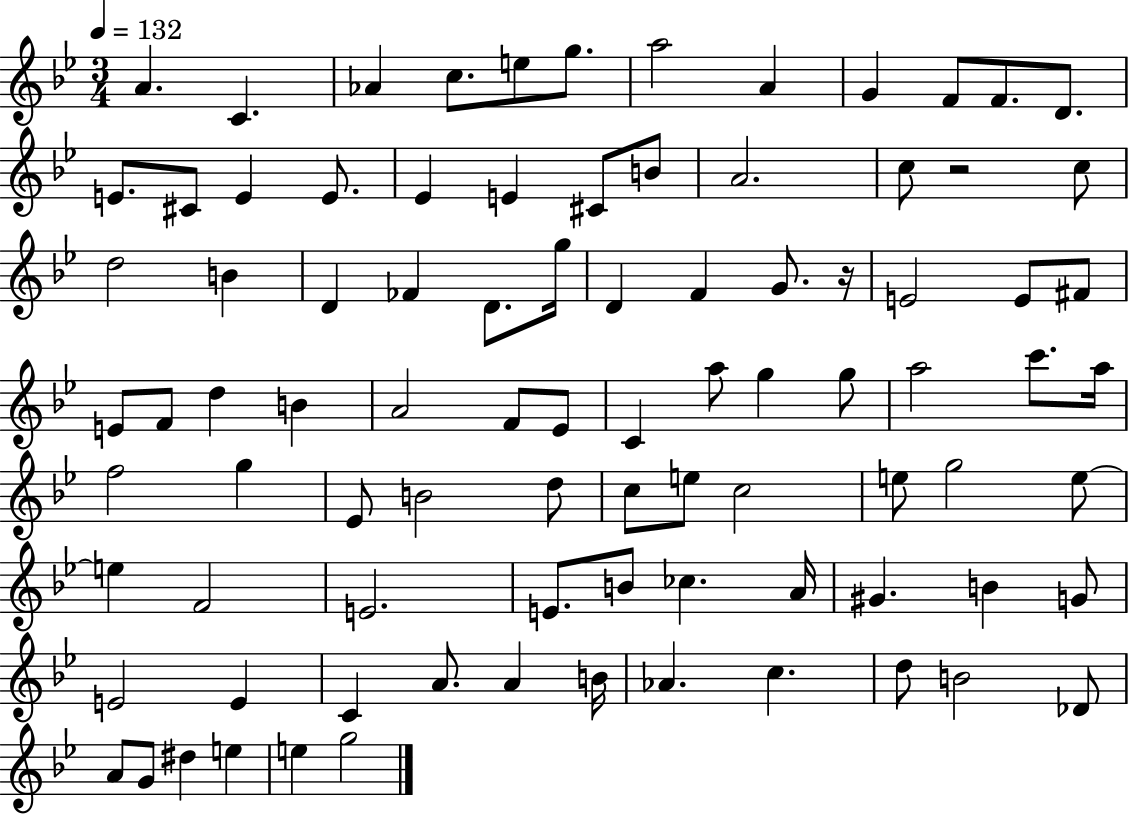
X:1
T:
M:3/4
L:1/8
Q:1/4=132
K:Bb
A3 C3 | _A2 c3/2 =e g3/2 | a4 A2 | G2 F F3/2 D3/2 |
=E3/2 ^C =E2 =E3/2 | E2 =E2 ^C =B | A6 | c z4 c |
d4 =B2 | D2 _F2 D3/2 g/2 | D2 F2 G3/2 z/2 | =E4 =E ^F |
=E F d2 =B2 | A4 F E | C2 a g2 g | a4 c'3/2 a/2 |
f4 g2 | E =B4 d | c =e c4 | =e g4 =e- |
=e2 F4 | =E6 | =E3/2 =B _c3 A/2 | ^G3 =B2 =G |
=E4 =E2 | C2 A3/2 A2 =B/2 | _A3 c3 | d =B4 _D |
A G ^d2 =e2 | =e2 g4 |]